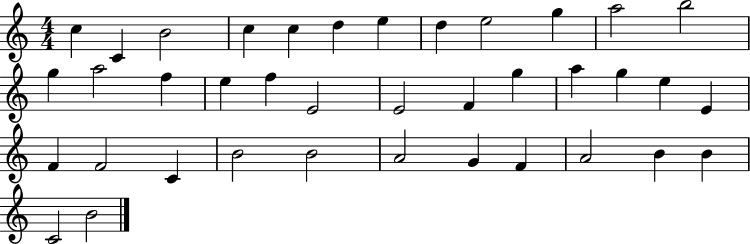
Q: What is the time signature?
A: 4/4